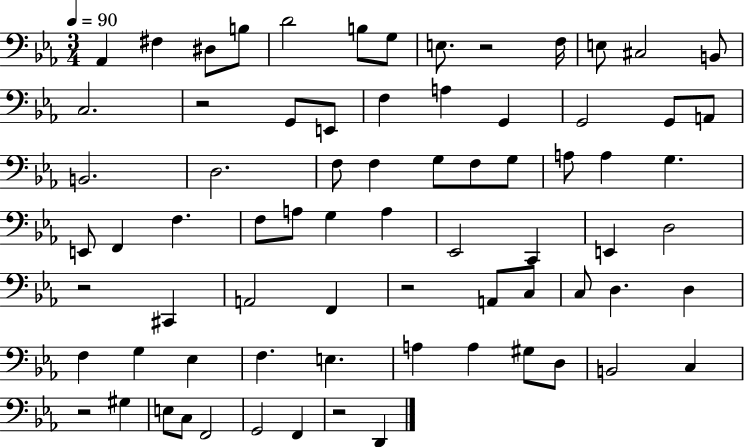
X:1
T:
M:3/4
L:1/8
Q:1/4=90
K:Eb clef=bass
A,,2 ^F,2 ^D, =B, | D4 =B, G, | =E,3/2 z4 F,/2 | =E, ^C,4 =B,, |
C,6 | z4 G,, =E,, | F,2 =A,2 G,,2 | G,,4 G,, =A,, |
=B,,6 | D,6 | F, F,2 G, F, G, | =A, =A,2 G,3 |
=E,, F,,2 F,3 | F, =A, G,2 =A,2 | E,,4 C,,2 | =E,,2 D,4 |
z4 ^C,,2 | =A,,4 F,,2 | z4 =A,, C, | C, D,3 D,2 |
F,2 G,2 E,2 | F,3 =E,3 | =A,2 =A,2 ^G, D, | =B,,4 C,2 |
z4 ^G,2 | =E, C, F,,4 | G,,4 F,,2 | z4 D,,2 |]